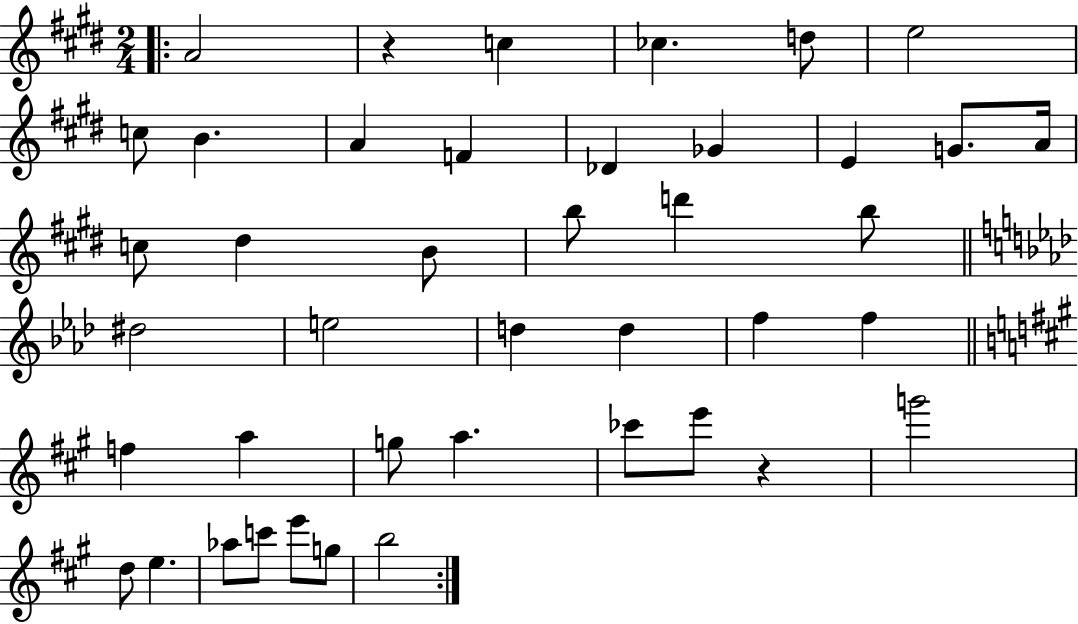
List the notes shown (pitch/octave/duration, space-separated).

A4/h R/q C5/q Cb5/q. D5/e E5/h C5/e B4/q. A4/q F4/q Db4/q Gb4/q E4/q G4/e. A4/s C5/e D#5/q B4/e B5/e D6/q B5/e D#5/h E5/h D5/q D5/q F5/q F5/q F5/q A5/q G5/e A5/q. Cb6/e E6/e R/q G6/h D5/e E5/q. Ab5/e C6/e E6/e G5/e B5/h